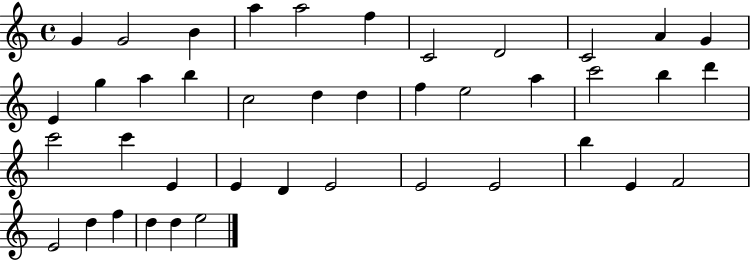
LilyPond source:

{
  \clef treble
  \time 4/4
  \defaultTimeSignature
  \key c \major
  g'4 g'2 b'4 | a''4 a''2 f''4 | c'2 d'2 | c'2 a'4 g'4 | \break e'4 g''4 a''4 b''4 | c''2 d''4 d''4 | f''4 e''2 a''4 | c'''2 b''4 d'''4 | \break c'''2 c'''4 e'4 | e'4 d'4 e'2 | e'2 e'2 | b''4 e'4 f'2 | \break e'2 d''4 f''4 | d''4 d''4 e''2 | \bar "|."
}